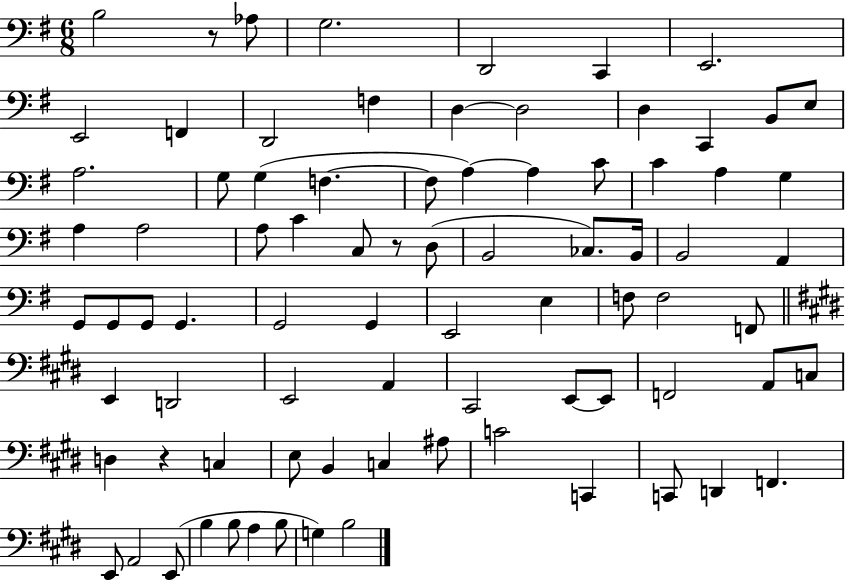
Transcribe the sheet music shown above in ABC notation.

X:1
T:
M:6/8
L:1/8
K:G clef=bass
B,4 z _A, | G,6 | D,,4 C,,2 | E,,6 |
E,,4 =F,,2 | D,,4 =F,2 | D,2- D,4 | D,2 C,,2 B,, E, |
A,6 | G, (G,2 =F,3- | =F, A,2-) A,2 C | C2 A,2 G,2 |
A,2 A,4 | A, C2 C, z (D, | B,,4 _C,3/2) B,,/2 | B,,4 A,,2 |
G,, G,, G,, G,,3 | G,,4 G,,2 | E,,4 E,2 | =F, =F,4 =F,, ||
K:E clef=bass
E,,2 =D,,4 | E,,4 A,,2 | C,,4 E,,- E,, | =F,,4 A,, =C, |
=D,2 z2 =C,2 | E, B,,2 =C,2 ^A, | =C4 =C,,2 | =C,, =D,,2 =F,,3 |
E,, A,,4 (E,, | B,2 B, A,2 B, | =G,2) B,4 |]